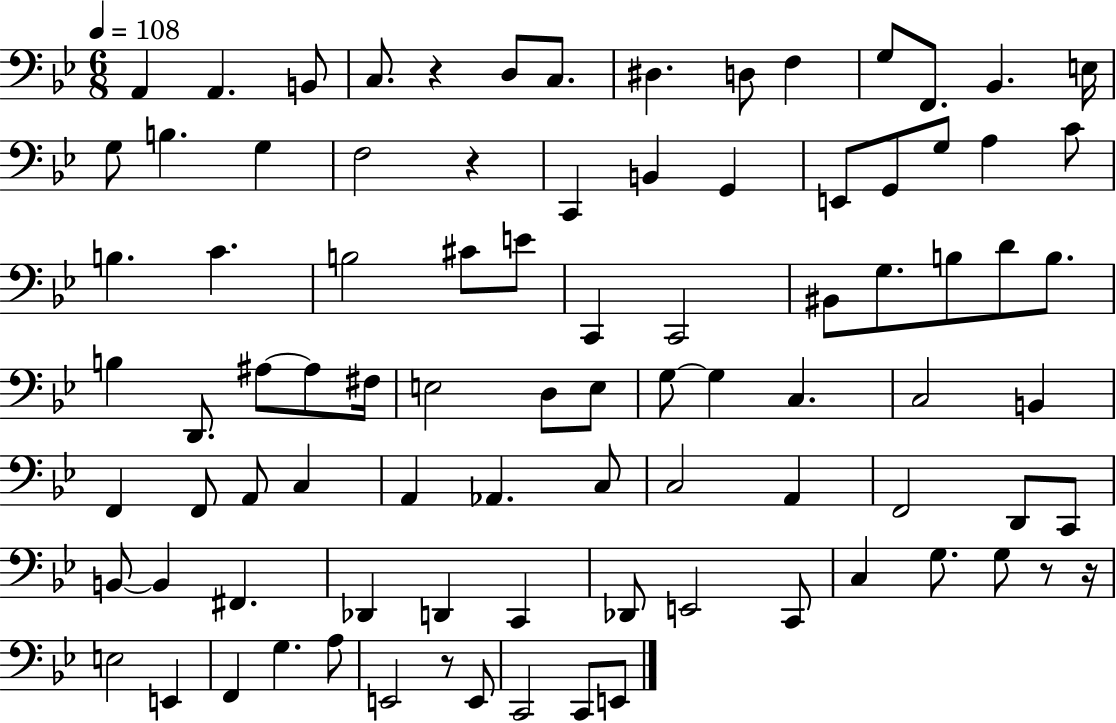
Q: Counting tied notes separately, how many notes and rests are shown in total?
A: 89